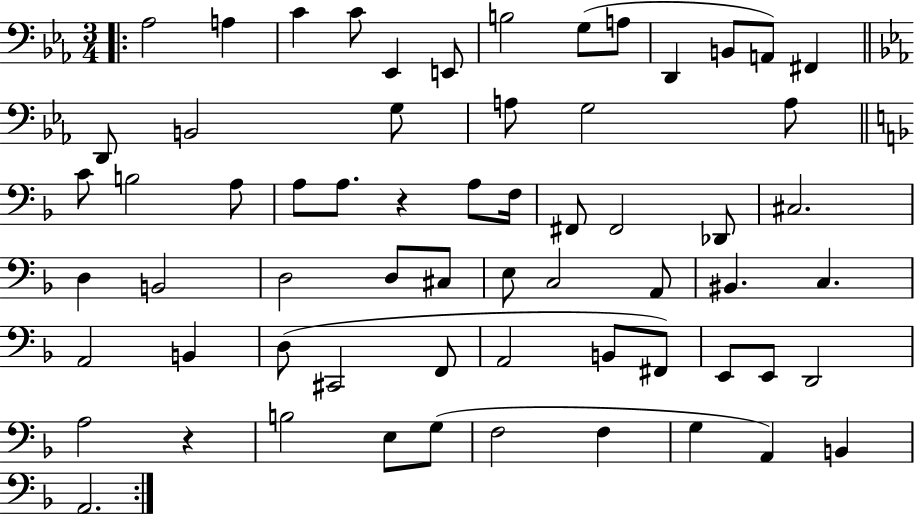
{
  \clef bass
  \numericTimeSignature
  \time 3/4
  \key ees \major
  \repeat volta 2 { \bar ".|:" aes2 a4 | c'4 c'8 ees,4 e,8 | b2 g8( a8 | d,4 b,8 a,8) fis,4 | \break \bar "||" \break \key ees \major d,8 b,2 g8 | a8 g2 a8 | \bar "||" \break \key d \minor c'8 b2 a8 | a8 a8. r4 a8 f16 | fis,8 fis,2 des,8 | cis2. | \break d4 b,2 | d2 d8 cis8 | e8 c2 a,8 | bis,4. c4. | \break a,2 b,4 | d8( cis,2 f,8 | a,2 b,8 fis,8) | e,8 e,8 d,2 | \break a2 r4 | b2 e8 g8( | f2 f4 | g4 a,4) b,4 | \break a,2. | }
}